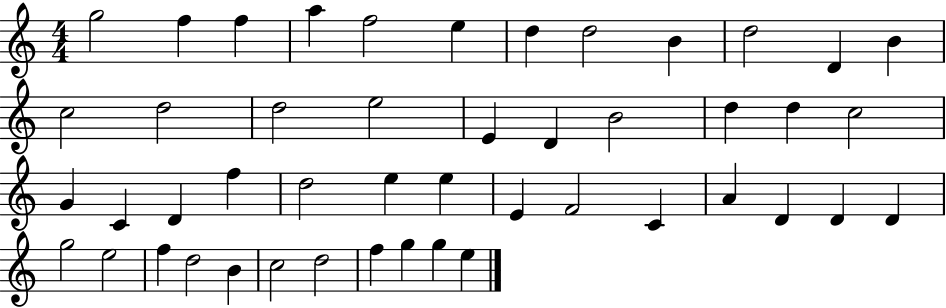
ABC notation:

X:1
T:
M:4/4
L:1/8
K:C
g4 f2 f2 | a2 f4 e2 | d2 d4 B2 | d4 D2 B2 |
c4 d4 | d4 e4 | E2 D2 B4 | d2 d2 c4 |
G2 C2 D2 f2 | d4 e2 e2 | E2 F4 C2 | A2 D2 D2 D2 |
g4 e4 | f2 d4 B2 | c4 d4 | f2 g2 g2 e2 |]